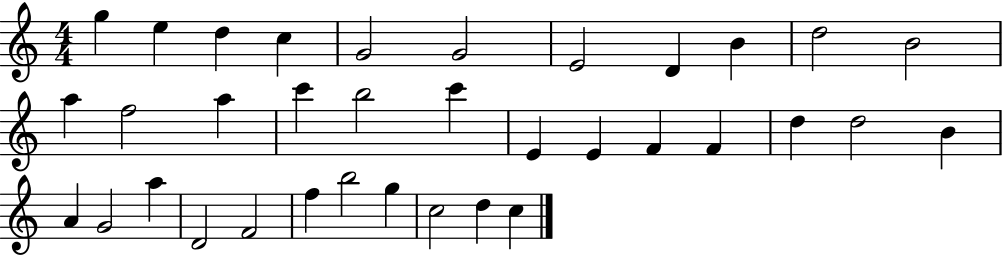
{
  \clef treble
  \numericTimeSignature
  \time 4/4
  \key c \major
  g''4 e''4 d''4 c''4 | g'2 g'2 | e'2 d'4 b'4 | d''2 b'2 | \break a''4 f''2 a''4 | c'''4 b''2 c'''4 | e'4 e'4 f'4 f'4 | d''4 d''2 b'4 | \break a'4 g'2 a''4 | d'2 f'2 | f''4 b''2 g''4 | c''2 d''4 c''4 | \break \bar "|."
}